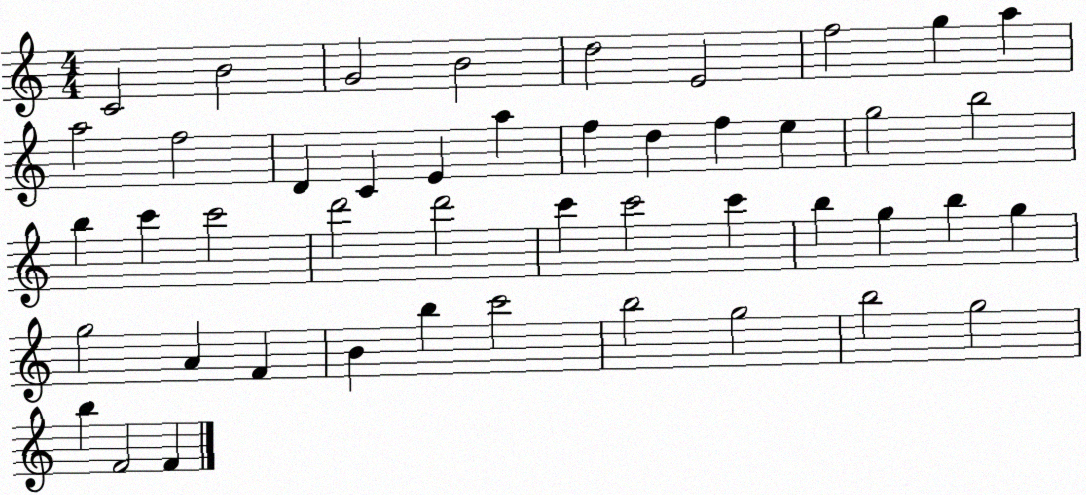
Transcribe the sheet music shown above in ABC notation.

X:1
T:
M:4/4
L:1/8
K:C
C4 B4 | G4 B4 | d4 E4 | f4 g2 a2 |
a4 f4 | D2 C2 E2 a2 | f2 d2 f2 e2 | g4 b4 |
b2 c'2 c'4 | d'4 d'4 | c'2 c'4 c'2 | b2 g2 b2 g2 |
g4 A2 F2 | B2 b2 c'4 | b4 g4 | b4 g4 |
b2 F4 F2 |]